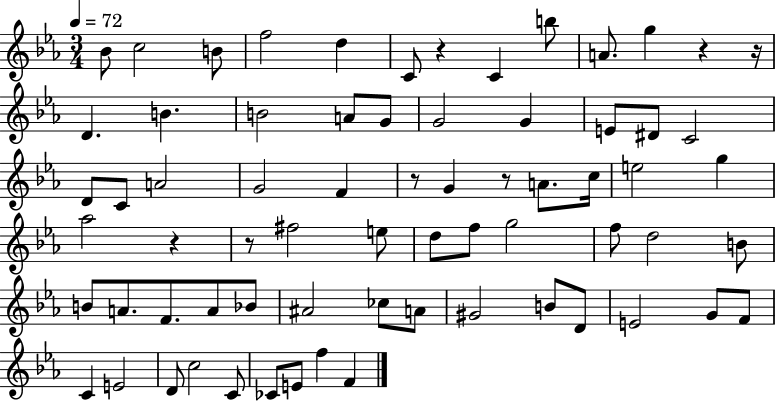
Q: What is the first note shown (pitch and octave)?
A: Bb4